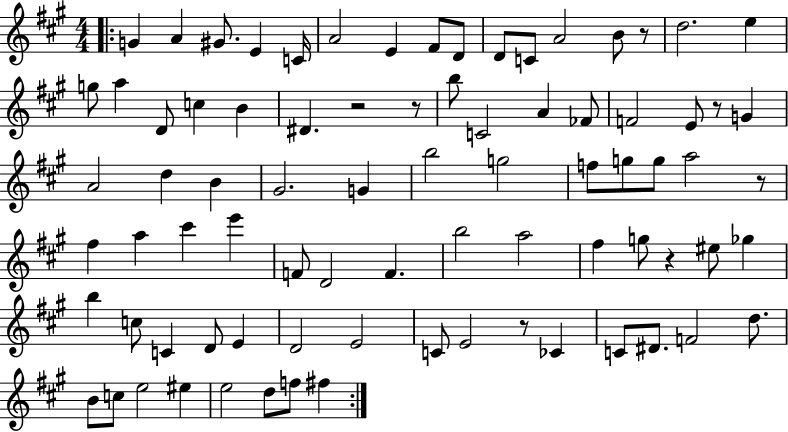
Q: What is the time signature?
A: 4/4